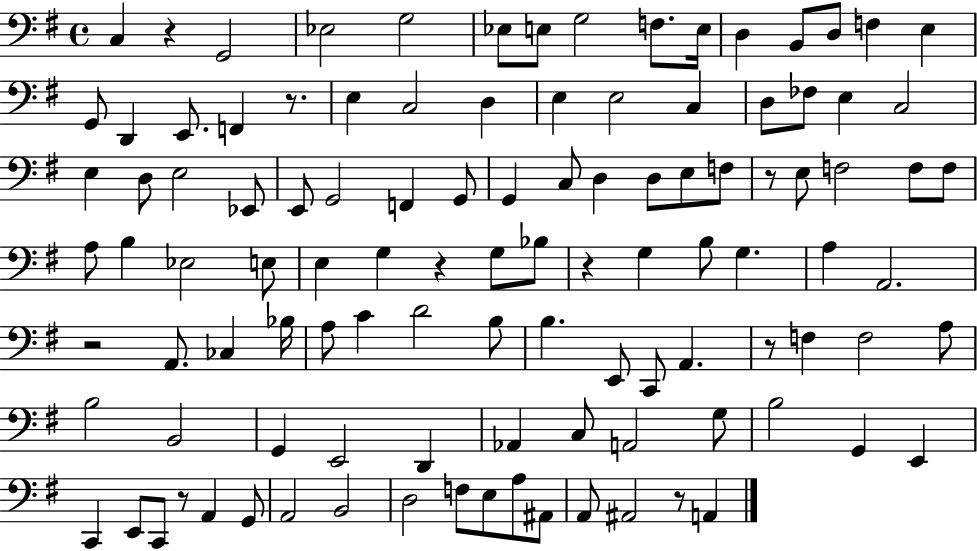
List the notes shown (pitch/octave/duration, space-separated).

C3/q R/q G2/h Eb3/h G3/h Eb3/e E3/e G3/h F3/e. E3/s D3/q B2/e D3/e F3/q E3/q G2/e D2/q E2/e. F2/q R/e. E3/q C3/h D3/q E3/q E3/h C3/q D3/e Fb3/e E3/q C3/h E3/q D3/e E3/h Eb2/e E2/e G2/h F2/q G2/e G2/q C3/e D3/q D3/e E3/e F3/e R/e E3/e F3/h F3/e F3/e A3/e B3/q Eb3/h E3/e E3/q G3/q R/q G3/e Bb3/e R/q G3/q B3/e G3/q. A3/q A2/h. R/h A2/e. Cb3/q Bb3/s A3/e C4/q D4/h B3/e B3/q. E2/e C2/e A2/q. R/e F3/q F3/h A3/e B3/h B2/h G2/q E2/h D2/q Ab2/q C3/e A2/h G3/e B3/h G2/q E2/q C2/q E2/e C2/e R/e A2/q G2/e A2/h B2/h D3/h F3/e E3/e A3/e A#2/e A2/e A#2/h R/e A2/q